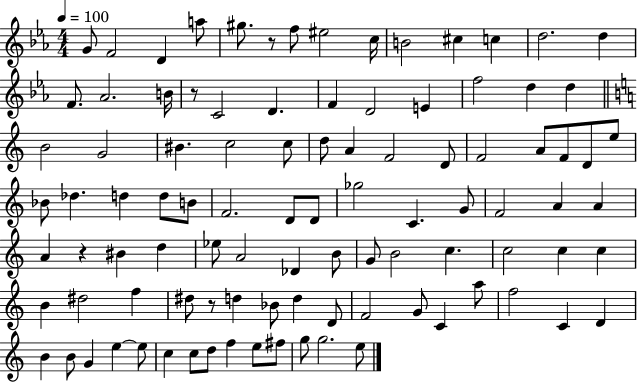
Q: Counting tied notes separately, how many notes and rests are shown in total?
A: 98